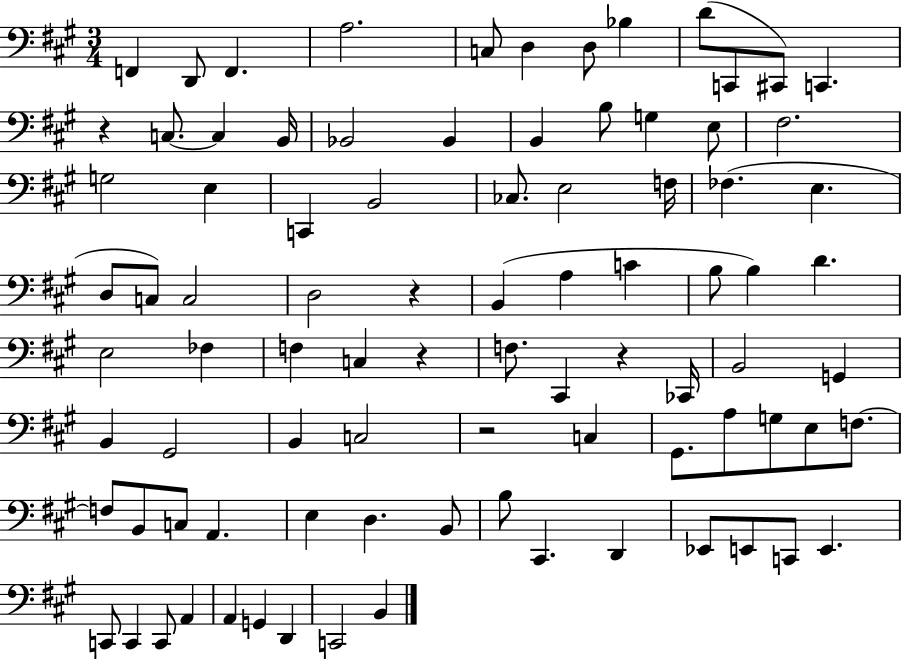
{
  \clef bass
  \numericTimeSignature
  \time 3/4
  \key a \major
  f,4 d,8 f,4. | a2. | c8 d4 d8 bes4 | d'8( c,8 cis,8) c,4. | \break r4 c8.~ c4 b,16 | bes,2 bes,4 | b,4 b8 g4 e8 | fis2. | \break g2 e4 | c,4 b,2 | ces8. e2 f16 | fes4.( e4. | \break d8 c8) c2 | d2 r4 | b,4( a4 c'4 | b8 b4) d'4. | \break e2 fes4 | f4 c4 r4 | f8. cis,4 r4 ces,16 | b,2 g,4 | \break b,4 gis,2 | b,4 c2 | r2 c4 | gis,8. a8 g8 e8 f8.~ | \break f8 b,8 c8 a,4. | e4 d4. b,8 | b8 cis,4. d,4 | ees,8 e,8 c,8 e,4. | \break c,8 c,4 c,8 a,4 | a,4 g,4 d,4 | c,2 b,4 | \bar "|."
}